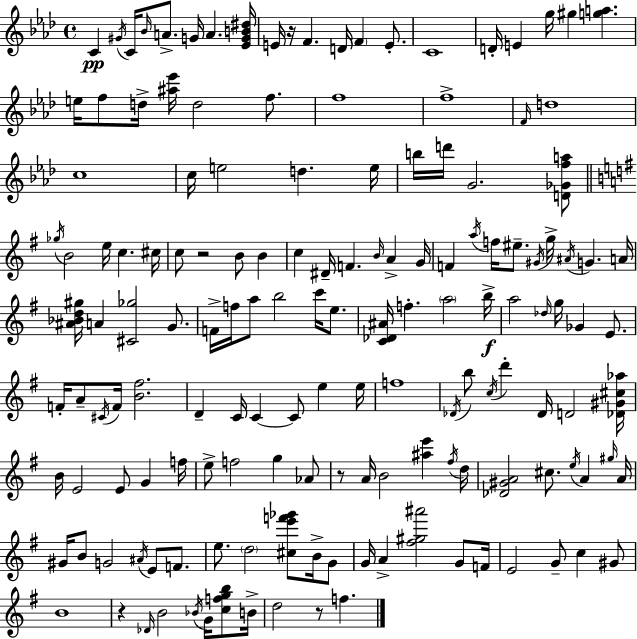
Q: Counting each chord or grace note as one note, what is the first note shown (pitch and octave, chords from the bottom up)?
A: C4